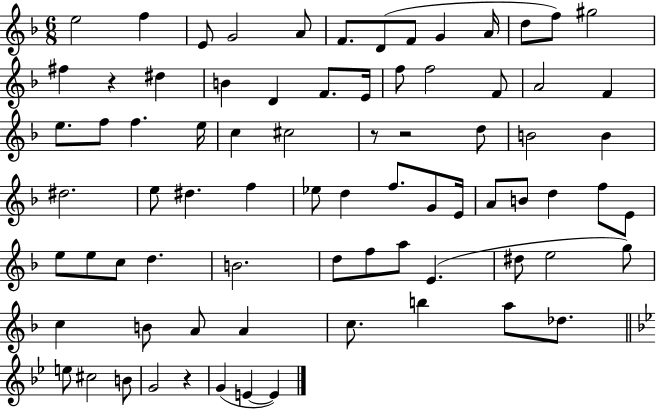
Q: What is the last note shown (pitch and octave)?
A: E4